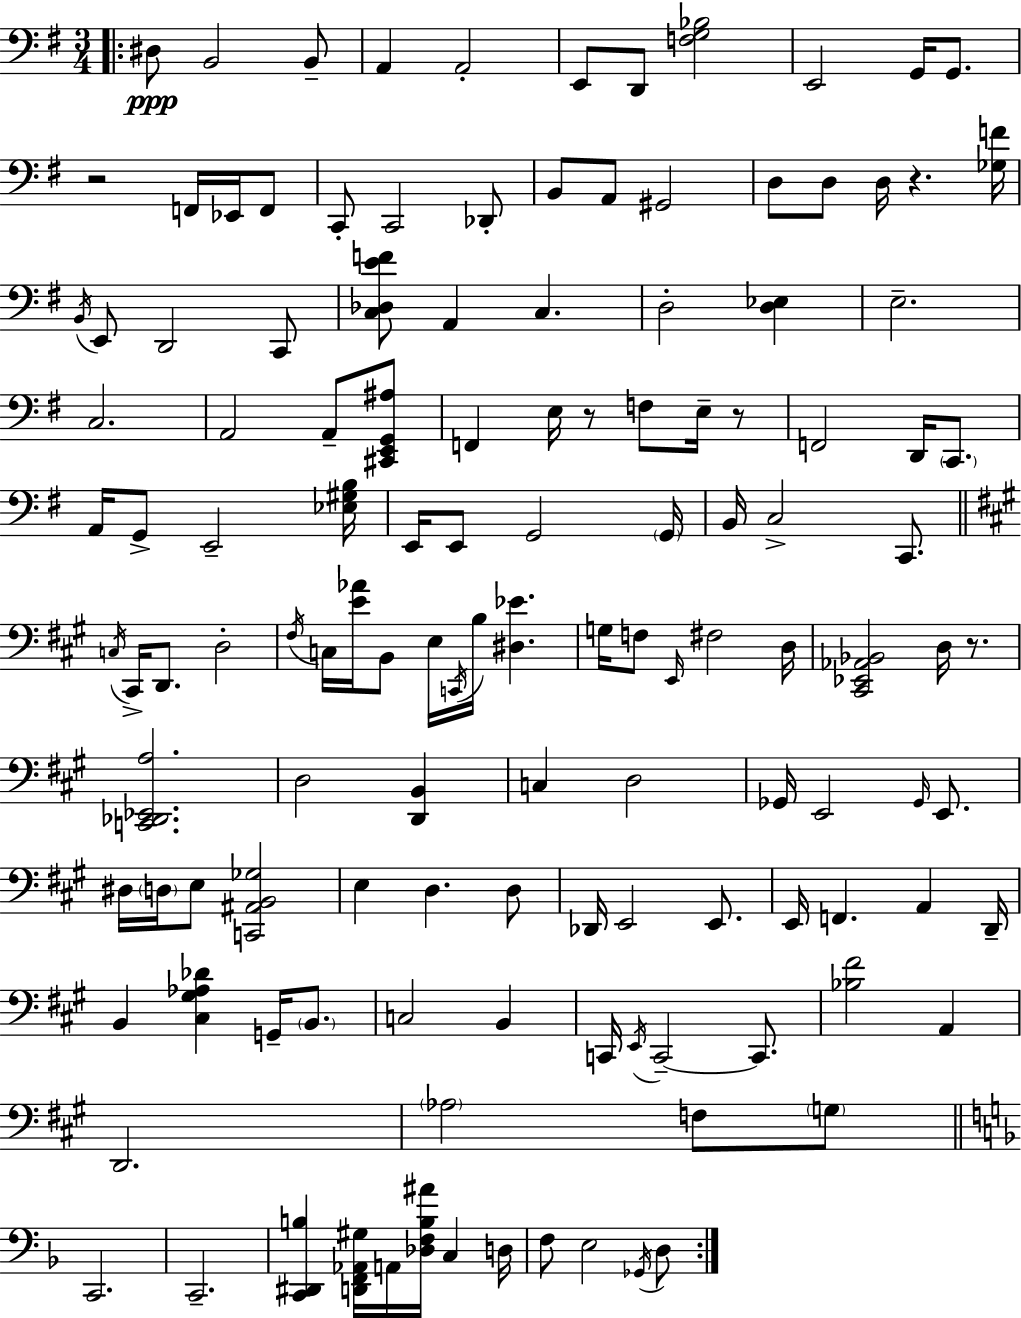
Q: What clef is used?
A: bass